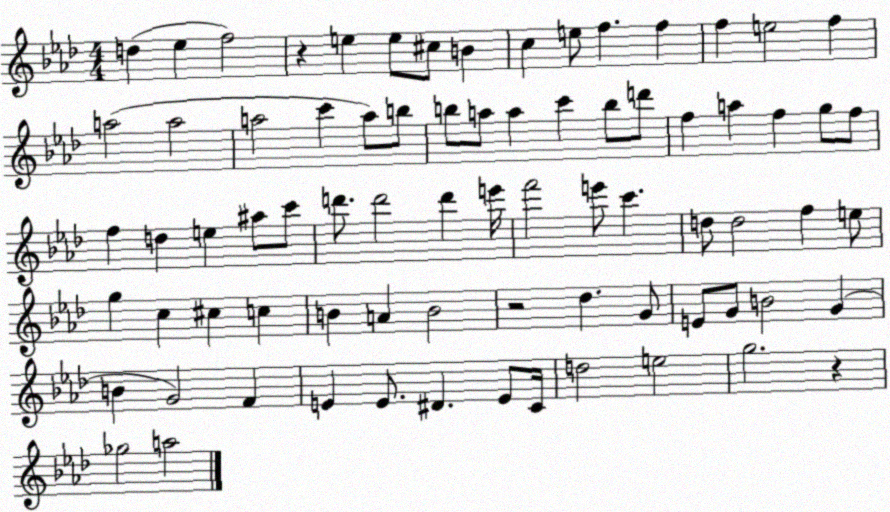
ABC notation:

X:1
T:
M:4/4
L:1/8
K:Ab
(=d2 e2 f4) | z2 =e2 =e ^c =B2 | c2 =e f3 f2 | f2 =e4 f2 |
(=a4 =a4 | =a4 c'2 =a) =b | =b =a =a2 c'2 =b =d' | f2 =a2 f2 g f |
f2 =d2 =e2 ^a c' | =d'3/2 =d'4 =d'2 =e'/2 | f'4 =e' c'3 | =d =d4 f2 =e |
g2 c2 ^c2 =c2 | =B2 =A2 =B4 | z4 d3 G | =E G =B4 (G2 |
=B2 G4) F2 | =E2 =E3/2 ^D3 =E C/2 | =d4 =e4 | g6 z2 |
_g4 =a4 |]